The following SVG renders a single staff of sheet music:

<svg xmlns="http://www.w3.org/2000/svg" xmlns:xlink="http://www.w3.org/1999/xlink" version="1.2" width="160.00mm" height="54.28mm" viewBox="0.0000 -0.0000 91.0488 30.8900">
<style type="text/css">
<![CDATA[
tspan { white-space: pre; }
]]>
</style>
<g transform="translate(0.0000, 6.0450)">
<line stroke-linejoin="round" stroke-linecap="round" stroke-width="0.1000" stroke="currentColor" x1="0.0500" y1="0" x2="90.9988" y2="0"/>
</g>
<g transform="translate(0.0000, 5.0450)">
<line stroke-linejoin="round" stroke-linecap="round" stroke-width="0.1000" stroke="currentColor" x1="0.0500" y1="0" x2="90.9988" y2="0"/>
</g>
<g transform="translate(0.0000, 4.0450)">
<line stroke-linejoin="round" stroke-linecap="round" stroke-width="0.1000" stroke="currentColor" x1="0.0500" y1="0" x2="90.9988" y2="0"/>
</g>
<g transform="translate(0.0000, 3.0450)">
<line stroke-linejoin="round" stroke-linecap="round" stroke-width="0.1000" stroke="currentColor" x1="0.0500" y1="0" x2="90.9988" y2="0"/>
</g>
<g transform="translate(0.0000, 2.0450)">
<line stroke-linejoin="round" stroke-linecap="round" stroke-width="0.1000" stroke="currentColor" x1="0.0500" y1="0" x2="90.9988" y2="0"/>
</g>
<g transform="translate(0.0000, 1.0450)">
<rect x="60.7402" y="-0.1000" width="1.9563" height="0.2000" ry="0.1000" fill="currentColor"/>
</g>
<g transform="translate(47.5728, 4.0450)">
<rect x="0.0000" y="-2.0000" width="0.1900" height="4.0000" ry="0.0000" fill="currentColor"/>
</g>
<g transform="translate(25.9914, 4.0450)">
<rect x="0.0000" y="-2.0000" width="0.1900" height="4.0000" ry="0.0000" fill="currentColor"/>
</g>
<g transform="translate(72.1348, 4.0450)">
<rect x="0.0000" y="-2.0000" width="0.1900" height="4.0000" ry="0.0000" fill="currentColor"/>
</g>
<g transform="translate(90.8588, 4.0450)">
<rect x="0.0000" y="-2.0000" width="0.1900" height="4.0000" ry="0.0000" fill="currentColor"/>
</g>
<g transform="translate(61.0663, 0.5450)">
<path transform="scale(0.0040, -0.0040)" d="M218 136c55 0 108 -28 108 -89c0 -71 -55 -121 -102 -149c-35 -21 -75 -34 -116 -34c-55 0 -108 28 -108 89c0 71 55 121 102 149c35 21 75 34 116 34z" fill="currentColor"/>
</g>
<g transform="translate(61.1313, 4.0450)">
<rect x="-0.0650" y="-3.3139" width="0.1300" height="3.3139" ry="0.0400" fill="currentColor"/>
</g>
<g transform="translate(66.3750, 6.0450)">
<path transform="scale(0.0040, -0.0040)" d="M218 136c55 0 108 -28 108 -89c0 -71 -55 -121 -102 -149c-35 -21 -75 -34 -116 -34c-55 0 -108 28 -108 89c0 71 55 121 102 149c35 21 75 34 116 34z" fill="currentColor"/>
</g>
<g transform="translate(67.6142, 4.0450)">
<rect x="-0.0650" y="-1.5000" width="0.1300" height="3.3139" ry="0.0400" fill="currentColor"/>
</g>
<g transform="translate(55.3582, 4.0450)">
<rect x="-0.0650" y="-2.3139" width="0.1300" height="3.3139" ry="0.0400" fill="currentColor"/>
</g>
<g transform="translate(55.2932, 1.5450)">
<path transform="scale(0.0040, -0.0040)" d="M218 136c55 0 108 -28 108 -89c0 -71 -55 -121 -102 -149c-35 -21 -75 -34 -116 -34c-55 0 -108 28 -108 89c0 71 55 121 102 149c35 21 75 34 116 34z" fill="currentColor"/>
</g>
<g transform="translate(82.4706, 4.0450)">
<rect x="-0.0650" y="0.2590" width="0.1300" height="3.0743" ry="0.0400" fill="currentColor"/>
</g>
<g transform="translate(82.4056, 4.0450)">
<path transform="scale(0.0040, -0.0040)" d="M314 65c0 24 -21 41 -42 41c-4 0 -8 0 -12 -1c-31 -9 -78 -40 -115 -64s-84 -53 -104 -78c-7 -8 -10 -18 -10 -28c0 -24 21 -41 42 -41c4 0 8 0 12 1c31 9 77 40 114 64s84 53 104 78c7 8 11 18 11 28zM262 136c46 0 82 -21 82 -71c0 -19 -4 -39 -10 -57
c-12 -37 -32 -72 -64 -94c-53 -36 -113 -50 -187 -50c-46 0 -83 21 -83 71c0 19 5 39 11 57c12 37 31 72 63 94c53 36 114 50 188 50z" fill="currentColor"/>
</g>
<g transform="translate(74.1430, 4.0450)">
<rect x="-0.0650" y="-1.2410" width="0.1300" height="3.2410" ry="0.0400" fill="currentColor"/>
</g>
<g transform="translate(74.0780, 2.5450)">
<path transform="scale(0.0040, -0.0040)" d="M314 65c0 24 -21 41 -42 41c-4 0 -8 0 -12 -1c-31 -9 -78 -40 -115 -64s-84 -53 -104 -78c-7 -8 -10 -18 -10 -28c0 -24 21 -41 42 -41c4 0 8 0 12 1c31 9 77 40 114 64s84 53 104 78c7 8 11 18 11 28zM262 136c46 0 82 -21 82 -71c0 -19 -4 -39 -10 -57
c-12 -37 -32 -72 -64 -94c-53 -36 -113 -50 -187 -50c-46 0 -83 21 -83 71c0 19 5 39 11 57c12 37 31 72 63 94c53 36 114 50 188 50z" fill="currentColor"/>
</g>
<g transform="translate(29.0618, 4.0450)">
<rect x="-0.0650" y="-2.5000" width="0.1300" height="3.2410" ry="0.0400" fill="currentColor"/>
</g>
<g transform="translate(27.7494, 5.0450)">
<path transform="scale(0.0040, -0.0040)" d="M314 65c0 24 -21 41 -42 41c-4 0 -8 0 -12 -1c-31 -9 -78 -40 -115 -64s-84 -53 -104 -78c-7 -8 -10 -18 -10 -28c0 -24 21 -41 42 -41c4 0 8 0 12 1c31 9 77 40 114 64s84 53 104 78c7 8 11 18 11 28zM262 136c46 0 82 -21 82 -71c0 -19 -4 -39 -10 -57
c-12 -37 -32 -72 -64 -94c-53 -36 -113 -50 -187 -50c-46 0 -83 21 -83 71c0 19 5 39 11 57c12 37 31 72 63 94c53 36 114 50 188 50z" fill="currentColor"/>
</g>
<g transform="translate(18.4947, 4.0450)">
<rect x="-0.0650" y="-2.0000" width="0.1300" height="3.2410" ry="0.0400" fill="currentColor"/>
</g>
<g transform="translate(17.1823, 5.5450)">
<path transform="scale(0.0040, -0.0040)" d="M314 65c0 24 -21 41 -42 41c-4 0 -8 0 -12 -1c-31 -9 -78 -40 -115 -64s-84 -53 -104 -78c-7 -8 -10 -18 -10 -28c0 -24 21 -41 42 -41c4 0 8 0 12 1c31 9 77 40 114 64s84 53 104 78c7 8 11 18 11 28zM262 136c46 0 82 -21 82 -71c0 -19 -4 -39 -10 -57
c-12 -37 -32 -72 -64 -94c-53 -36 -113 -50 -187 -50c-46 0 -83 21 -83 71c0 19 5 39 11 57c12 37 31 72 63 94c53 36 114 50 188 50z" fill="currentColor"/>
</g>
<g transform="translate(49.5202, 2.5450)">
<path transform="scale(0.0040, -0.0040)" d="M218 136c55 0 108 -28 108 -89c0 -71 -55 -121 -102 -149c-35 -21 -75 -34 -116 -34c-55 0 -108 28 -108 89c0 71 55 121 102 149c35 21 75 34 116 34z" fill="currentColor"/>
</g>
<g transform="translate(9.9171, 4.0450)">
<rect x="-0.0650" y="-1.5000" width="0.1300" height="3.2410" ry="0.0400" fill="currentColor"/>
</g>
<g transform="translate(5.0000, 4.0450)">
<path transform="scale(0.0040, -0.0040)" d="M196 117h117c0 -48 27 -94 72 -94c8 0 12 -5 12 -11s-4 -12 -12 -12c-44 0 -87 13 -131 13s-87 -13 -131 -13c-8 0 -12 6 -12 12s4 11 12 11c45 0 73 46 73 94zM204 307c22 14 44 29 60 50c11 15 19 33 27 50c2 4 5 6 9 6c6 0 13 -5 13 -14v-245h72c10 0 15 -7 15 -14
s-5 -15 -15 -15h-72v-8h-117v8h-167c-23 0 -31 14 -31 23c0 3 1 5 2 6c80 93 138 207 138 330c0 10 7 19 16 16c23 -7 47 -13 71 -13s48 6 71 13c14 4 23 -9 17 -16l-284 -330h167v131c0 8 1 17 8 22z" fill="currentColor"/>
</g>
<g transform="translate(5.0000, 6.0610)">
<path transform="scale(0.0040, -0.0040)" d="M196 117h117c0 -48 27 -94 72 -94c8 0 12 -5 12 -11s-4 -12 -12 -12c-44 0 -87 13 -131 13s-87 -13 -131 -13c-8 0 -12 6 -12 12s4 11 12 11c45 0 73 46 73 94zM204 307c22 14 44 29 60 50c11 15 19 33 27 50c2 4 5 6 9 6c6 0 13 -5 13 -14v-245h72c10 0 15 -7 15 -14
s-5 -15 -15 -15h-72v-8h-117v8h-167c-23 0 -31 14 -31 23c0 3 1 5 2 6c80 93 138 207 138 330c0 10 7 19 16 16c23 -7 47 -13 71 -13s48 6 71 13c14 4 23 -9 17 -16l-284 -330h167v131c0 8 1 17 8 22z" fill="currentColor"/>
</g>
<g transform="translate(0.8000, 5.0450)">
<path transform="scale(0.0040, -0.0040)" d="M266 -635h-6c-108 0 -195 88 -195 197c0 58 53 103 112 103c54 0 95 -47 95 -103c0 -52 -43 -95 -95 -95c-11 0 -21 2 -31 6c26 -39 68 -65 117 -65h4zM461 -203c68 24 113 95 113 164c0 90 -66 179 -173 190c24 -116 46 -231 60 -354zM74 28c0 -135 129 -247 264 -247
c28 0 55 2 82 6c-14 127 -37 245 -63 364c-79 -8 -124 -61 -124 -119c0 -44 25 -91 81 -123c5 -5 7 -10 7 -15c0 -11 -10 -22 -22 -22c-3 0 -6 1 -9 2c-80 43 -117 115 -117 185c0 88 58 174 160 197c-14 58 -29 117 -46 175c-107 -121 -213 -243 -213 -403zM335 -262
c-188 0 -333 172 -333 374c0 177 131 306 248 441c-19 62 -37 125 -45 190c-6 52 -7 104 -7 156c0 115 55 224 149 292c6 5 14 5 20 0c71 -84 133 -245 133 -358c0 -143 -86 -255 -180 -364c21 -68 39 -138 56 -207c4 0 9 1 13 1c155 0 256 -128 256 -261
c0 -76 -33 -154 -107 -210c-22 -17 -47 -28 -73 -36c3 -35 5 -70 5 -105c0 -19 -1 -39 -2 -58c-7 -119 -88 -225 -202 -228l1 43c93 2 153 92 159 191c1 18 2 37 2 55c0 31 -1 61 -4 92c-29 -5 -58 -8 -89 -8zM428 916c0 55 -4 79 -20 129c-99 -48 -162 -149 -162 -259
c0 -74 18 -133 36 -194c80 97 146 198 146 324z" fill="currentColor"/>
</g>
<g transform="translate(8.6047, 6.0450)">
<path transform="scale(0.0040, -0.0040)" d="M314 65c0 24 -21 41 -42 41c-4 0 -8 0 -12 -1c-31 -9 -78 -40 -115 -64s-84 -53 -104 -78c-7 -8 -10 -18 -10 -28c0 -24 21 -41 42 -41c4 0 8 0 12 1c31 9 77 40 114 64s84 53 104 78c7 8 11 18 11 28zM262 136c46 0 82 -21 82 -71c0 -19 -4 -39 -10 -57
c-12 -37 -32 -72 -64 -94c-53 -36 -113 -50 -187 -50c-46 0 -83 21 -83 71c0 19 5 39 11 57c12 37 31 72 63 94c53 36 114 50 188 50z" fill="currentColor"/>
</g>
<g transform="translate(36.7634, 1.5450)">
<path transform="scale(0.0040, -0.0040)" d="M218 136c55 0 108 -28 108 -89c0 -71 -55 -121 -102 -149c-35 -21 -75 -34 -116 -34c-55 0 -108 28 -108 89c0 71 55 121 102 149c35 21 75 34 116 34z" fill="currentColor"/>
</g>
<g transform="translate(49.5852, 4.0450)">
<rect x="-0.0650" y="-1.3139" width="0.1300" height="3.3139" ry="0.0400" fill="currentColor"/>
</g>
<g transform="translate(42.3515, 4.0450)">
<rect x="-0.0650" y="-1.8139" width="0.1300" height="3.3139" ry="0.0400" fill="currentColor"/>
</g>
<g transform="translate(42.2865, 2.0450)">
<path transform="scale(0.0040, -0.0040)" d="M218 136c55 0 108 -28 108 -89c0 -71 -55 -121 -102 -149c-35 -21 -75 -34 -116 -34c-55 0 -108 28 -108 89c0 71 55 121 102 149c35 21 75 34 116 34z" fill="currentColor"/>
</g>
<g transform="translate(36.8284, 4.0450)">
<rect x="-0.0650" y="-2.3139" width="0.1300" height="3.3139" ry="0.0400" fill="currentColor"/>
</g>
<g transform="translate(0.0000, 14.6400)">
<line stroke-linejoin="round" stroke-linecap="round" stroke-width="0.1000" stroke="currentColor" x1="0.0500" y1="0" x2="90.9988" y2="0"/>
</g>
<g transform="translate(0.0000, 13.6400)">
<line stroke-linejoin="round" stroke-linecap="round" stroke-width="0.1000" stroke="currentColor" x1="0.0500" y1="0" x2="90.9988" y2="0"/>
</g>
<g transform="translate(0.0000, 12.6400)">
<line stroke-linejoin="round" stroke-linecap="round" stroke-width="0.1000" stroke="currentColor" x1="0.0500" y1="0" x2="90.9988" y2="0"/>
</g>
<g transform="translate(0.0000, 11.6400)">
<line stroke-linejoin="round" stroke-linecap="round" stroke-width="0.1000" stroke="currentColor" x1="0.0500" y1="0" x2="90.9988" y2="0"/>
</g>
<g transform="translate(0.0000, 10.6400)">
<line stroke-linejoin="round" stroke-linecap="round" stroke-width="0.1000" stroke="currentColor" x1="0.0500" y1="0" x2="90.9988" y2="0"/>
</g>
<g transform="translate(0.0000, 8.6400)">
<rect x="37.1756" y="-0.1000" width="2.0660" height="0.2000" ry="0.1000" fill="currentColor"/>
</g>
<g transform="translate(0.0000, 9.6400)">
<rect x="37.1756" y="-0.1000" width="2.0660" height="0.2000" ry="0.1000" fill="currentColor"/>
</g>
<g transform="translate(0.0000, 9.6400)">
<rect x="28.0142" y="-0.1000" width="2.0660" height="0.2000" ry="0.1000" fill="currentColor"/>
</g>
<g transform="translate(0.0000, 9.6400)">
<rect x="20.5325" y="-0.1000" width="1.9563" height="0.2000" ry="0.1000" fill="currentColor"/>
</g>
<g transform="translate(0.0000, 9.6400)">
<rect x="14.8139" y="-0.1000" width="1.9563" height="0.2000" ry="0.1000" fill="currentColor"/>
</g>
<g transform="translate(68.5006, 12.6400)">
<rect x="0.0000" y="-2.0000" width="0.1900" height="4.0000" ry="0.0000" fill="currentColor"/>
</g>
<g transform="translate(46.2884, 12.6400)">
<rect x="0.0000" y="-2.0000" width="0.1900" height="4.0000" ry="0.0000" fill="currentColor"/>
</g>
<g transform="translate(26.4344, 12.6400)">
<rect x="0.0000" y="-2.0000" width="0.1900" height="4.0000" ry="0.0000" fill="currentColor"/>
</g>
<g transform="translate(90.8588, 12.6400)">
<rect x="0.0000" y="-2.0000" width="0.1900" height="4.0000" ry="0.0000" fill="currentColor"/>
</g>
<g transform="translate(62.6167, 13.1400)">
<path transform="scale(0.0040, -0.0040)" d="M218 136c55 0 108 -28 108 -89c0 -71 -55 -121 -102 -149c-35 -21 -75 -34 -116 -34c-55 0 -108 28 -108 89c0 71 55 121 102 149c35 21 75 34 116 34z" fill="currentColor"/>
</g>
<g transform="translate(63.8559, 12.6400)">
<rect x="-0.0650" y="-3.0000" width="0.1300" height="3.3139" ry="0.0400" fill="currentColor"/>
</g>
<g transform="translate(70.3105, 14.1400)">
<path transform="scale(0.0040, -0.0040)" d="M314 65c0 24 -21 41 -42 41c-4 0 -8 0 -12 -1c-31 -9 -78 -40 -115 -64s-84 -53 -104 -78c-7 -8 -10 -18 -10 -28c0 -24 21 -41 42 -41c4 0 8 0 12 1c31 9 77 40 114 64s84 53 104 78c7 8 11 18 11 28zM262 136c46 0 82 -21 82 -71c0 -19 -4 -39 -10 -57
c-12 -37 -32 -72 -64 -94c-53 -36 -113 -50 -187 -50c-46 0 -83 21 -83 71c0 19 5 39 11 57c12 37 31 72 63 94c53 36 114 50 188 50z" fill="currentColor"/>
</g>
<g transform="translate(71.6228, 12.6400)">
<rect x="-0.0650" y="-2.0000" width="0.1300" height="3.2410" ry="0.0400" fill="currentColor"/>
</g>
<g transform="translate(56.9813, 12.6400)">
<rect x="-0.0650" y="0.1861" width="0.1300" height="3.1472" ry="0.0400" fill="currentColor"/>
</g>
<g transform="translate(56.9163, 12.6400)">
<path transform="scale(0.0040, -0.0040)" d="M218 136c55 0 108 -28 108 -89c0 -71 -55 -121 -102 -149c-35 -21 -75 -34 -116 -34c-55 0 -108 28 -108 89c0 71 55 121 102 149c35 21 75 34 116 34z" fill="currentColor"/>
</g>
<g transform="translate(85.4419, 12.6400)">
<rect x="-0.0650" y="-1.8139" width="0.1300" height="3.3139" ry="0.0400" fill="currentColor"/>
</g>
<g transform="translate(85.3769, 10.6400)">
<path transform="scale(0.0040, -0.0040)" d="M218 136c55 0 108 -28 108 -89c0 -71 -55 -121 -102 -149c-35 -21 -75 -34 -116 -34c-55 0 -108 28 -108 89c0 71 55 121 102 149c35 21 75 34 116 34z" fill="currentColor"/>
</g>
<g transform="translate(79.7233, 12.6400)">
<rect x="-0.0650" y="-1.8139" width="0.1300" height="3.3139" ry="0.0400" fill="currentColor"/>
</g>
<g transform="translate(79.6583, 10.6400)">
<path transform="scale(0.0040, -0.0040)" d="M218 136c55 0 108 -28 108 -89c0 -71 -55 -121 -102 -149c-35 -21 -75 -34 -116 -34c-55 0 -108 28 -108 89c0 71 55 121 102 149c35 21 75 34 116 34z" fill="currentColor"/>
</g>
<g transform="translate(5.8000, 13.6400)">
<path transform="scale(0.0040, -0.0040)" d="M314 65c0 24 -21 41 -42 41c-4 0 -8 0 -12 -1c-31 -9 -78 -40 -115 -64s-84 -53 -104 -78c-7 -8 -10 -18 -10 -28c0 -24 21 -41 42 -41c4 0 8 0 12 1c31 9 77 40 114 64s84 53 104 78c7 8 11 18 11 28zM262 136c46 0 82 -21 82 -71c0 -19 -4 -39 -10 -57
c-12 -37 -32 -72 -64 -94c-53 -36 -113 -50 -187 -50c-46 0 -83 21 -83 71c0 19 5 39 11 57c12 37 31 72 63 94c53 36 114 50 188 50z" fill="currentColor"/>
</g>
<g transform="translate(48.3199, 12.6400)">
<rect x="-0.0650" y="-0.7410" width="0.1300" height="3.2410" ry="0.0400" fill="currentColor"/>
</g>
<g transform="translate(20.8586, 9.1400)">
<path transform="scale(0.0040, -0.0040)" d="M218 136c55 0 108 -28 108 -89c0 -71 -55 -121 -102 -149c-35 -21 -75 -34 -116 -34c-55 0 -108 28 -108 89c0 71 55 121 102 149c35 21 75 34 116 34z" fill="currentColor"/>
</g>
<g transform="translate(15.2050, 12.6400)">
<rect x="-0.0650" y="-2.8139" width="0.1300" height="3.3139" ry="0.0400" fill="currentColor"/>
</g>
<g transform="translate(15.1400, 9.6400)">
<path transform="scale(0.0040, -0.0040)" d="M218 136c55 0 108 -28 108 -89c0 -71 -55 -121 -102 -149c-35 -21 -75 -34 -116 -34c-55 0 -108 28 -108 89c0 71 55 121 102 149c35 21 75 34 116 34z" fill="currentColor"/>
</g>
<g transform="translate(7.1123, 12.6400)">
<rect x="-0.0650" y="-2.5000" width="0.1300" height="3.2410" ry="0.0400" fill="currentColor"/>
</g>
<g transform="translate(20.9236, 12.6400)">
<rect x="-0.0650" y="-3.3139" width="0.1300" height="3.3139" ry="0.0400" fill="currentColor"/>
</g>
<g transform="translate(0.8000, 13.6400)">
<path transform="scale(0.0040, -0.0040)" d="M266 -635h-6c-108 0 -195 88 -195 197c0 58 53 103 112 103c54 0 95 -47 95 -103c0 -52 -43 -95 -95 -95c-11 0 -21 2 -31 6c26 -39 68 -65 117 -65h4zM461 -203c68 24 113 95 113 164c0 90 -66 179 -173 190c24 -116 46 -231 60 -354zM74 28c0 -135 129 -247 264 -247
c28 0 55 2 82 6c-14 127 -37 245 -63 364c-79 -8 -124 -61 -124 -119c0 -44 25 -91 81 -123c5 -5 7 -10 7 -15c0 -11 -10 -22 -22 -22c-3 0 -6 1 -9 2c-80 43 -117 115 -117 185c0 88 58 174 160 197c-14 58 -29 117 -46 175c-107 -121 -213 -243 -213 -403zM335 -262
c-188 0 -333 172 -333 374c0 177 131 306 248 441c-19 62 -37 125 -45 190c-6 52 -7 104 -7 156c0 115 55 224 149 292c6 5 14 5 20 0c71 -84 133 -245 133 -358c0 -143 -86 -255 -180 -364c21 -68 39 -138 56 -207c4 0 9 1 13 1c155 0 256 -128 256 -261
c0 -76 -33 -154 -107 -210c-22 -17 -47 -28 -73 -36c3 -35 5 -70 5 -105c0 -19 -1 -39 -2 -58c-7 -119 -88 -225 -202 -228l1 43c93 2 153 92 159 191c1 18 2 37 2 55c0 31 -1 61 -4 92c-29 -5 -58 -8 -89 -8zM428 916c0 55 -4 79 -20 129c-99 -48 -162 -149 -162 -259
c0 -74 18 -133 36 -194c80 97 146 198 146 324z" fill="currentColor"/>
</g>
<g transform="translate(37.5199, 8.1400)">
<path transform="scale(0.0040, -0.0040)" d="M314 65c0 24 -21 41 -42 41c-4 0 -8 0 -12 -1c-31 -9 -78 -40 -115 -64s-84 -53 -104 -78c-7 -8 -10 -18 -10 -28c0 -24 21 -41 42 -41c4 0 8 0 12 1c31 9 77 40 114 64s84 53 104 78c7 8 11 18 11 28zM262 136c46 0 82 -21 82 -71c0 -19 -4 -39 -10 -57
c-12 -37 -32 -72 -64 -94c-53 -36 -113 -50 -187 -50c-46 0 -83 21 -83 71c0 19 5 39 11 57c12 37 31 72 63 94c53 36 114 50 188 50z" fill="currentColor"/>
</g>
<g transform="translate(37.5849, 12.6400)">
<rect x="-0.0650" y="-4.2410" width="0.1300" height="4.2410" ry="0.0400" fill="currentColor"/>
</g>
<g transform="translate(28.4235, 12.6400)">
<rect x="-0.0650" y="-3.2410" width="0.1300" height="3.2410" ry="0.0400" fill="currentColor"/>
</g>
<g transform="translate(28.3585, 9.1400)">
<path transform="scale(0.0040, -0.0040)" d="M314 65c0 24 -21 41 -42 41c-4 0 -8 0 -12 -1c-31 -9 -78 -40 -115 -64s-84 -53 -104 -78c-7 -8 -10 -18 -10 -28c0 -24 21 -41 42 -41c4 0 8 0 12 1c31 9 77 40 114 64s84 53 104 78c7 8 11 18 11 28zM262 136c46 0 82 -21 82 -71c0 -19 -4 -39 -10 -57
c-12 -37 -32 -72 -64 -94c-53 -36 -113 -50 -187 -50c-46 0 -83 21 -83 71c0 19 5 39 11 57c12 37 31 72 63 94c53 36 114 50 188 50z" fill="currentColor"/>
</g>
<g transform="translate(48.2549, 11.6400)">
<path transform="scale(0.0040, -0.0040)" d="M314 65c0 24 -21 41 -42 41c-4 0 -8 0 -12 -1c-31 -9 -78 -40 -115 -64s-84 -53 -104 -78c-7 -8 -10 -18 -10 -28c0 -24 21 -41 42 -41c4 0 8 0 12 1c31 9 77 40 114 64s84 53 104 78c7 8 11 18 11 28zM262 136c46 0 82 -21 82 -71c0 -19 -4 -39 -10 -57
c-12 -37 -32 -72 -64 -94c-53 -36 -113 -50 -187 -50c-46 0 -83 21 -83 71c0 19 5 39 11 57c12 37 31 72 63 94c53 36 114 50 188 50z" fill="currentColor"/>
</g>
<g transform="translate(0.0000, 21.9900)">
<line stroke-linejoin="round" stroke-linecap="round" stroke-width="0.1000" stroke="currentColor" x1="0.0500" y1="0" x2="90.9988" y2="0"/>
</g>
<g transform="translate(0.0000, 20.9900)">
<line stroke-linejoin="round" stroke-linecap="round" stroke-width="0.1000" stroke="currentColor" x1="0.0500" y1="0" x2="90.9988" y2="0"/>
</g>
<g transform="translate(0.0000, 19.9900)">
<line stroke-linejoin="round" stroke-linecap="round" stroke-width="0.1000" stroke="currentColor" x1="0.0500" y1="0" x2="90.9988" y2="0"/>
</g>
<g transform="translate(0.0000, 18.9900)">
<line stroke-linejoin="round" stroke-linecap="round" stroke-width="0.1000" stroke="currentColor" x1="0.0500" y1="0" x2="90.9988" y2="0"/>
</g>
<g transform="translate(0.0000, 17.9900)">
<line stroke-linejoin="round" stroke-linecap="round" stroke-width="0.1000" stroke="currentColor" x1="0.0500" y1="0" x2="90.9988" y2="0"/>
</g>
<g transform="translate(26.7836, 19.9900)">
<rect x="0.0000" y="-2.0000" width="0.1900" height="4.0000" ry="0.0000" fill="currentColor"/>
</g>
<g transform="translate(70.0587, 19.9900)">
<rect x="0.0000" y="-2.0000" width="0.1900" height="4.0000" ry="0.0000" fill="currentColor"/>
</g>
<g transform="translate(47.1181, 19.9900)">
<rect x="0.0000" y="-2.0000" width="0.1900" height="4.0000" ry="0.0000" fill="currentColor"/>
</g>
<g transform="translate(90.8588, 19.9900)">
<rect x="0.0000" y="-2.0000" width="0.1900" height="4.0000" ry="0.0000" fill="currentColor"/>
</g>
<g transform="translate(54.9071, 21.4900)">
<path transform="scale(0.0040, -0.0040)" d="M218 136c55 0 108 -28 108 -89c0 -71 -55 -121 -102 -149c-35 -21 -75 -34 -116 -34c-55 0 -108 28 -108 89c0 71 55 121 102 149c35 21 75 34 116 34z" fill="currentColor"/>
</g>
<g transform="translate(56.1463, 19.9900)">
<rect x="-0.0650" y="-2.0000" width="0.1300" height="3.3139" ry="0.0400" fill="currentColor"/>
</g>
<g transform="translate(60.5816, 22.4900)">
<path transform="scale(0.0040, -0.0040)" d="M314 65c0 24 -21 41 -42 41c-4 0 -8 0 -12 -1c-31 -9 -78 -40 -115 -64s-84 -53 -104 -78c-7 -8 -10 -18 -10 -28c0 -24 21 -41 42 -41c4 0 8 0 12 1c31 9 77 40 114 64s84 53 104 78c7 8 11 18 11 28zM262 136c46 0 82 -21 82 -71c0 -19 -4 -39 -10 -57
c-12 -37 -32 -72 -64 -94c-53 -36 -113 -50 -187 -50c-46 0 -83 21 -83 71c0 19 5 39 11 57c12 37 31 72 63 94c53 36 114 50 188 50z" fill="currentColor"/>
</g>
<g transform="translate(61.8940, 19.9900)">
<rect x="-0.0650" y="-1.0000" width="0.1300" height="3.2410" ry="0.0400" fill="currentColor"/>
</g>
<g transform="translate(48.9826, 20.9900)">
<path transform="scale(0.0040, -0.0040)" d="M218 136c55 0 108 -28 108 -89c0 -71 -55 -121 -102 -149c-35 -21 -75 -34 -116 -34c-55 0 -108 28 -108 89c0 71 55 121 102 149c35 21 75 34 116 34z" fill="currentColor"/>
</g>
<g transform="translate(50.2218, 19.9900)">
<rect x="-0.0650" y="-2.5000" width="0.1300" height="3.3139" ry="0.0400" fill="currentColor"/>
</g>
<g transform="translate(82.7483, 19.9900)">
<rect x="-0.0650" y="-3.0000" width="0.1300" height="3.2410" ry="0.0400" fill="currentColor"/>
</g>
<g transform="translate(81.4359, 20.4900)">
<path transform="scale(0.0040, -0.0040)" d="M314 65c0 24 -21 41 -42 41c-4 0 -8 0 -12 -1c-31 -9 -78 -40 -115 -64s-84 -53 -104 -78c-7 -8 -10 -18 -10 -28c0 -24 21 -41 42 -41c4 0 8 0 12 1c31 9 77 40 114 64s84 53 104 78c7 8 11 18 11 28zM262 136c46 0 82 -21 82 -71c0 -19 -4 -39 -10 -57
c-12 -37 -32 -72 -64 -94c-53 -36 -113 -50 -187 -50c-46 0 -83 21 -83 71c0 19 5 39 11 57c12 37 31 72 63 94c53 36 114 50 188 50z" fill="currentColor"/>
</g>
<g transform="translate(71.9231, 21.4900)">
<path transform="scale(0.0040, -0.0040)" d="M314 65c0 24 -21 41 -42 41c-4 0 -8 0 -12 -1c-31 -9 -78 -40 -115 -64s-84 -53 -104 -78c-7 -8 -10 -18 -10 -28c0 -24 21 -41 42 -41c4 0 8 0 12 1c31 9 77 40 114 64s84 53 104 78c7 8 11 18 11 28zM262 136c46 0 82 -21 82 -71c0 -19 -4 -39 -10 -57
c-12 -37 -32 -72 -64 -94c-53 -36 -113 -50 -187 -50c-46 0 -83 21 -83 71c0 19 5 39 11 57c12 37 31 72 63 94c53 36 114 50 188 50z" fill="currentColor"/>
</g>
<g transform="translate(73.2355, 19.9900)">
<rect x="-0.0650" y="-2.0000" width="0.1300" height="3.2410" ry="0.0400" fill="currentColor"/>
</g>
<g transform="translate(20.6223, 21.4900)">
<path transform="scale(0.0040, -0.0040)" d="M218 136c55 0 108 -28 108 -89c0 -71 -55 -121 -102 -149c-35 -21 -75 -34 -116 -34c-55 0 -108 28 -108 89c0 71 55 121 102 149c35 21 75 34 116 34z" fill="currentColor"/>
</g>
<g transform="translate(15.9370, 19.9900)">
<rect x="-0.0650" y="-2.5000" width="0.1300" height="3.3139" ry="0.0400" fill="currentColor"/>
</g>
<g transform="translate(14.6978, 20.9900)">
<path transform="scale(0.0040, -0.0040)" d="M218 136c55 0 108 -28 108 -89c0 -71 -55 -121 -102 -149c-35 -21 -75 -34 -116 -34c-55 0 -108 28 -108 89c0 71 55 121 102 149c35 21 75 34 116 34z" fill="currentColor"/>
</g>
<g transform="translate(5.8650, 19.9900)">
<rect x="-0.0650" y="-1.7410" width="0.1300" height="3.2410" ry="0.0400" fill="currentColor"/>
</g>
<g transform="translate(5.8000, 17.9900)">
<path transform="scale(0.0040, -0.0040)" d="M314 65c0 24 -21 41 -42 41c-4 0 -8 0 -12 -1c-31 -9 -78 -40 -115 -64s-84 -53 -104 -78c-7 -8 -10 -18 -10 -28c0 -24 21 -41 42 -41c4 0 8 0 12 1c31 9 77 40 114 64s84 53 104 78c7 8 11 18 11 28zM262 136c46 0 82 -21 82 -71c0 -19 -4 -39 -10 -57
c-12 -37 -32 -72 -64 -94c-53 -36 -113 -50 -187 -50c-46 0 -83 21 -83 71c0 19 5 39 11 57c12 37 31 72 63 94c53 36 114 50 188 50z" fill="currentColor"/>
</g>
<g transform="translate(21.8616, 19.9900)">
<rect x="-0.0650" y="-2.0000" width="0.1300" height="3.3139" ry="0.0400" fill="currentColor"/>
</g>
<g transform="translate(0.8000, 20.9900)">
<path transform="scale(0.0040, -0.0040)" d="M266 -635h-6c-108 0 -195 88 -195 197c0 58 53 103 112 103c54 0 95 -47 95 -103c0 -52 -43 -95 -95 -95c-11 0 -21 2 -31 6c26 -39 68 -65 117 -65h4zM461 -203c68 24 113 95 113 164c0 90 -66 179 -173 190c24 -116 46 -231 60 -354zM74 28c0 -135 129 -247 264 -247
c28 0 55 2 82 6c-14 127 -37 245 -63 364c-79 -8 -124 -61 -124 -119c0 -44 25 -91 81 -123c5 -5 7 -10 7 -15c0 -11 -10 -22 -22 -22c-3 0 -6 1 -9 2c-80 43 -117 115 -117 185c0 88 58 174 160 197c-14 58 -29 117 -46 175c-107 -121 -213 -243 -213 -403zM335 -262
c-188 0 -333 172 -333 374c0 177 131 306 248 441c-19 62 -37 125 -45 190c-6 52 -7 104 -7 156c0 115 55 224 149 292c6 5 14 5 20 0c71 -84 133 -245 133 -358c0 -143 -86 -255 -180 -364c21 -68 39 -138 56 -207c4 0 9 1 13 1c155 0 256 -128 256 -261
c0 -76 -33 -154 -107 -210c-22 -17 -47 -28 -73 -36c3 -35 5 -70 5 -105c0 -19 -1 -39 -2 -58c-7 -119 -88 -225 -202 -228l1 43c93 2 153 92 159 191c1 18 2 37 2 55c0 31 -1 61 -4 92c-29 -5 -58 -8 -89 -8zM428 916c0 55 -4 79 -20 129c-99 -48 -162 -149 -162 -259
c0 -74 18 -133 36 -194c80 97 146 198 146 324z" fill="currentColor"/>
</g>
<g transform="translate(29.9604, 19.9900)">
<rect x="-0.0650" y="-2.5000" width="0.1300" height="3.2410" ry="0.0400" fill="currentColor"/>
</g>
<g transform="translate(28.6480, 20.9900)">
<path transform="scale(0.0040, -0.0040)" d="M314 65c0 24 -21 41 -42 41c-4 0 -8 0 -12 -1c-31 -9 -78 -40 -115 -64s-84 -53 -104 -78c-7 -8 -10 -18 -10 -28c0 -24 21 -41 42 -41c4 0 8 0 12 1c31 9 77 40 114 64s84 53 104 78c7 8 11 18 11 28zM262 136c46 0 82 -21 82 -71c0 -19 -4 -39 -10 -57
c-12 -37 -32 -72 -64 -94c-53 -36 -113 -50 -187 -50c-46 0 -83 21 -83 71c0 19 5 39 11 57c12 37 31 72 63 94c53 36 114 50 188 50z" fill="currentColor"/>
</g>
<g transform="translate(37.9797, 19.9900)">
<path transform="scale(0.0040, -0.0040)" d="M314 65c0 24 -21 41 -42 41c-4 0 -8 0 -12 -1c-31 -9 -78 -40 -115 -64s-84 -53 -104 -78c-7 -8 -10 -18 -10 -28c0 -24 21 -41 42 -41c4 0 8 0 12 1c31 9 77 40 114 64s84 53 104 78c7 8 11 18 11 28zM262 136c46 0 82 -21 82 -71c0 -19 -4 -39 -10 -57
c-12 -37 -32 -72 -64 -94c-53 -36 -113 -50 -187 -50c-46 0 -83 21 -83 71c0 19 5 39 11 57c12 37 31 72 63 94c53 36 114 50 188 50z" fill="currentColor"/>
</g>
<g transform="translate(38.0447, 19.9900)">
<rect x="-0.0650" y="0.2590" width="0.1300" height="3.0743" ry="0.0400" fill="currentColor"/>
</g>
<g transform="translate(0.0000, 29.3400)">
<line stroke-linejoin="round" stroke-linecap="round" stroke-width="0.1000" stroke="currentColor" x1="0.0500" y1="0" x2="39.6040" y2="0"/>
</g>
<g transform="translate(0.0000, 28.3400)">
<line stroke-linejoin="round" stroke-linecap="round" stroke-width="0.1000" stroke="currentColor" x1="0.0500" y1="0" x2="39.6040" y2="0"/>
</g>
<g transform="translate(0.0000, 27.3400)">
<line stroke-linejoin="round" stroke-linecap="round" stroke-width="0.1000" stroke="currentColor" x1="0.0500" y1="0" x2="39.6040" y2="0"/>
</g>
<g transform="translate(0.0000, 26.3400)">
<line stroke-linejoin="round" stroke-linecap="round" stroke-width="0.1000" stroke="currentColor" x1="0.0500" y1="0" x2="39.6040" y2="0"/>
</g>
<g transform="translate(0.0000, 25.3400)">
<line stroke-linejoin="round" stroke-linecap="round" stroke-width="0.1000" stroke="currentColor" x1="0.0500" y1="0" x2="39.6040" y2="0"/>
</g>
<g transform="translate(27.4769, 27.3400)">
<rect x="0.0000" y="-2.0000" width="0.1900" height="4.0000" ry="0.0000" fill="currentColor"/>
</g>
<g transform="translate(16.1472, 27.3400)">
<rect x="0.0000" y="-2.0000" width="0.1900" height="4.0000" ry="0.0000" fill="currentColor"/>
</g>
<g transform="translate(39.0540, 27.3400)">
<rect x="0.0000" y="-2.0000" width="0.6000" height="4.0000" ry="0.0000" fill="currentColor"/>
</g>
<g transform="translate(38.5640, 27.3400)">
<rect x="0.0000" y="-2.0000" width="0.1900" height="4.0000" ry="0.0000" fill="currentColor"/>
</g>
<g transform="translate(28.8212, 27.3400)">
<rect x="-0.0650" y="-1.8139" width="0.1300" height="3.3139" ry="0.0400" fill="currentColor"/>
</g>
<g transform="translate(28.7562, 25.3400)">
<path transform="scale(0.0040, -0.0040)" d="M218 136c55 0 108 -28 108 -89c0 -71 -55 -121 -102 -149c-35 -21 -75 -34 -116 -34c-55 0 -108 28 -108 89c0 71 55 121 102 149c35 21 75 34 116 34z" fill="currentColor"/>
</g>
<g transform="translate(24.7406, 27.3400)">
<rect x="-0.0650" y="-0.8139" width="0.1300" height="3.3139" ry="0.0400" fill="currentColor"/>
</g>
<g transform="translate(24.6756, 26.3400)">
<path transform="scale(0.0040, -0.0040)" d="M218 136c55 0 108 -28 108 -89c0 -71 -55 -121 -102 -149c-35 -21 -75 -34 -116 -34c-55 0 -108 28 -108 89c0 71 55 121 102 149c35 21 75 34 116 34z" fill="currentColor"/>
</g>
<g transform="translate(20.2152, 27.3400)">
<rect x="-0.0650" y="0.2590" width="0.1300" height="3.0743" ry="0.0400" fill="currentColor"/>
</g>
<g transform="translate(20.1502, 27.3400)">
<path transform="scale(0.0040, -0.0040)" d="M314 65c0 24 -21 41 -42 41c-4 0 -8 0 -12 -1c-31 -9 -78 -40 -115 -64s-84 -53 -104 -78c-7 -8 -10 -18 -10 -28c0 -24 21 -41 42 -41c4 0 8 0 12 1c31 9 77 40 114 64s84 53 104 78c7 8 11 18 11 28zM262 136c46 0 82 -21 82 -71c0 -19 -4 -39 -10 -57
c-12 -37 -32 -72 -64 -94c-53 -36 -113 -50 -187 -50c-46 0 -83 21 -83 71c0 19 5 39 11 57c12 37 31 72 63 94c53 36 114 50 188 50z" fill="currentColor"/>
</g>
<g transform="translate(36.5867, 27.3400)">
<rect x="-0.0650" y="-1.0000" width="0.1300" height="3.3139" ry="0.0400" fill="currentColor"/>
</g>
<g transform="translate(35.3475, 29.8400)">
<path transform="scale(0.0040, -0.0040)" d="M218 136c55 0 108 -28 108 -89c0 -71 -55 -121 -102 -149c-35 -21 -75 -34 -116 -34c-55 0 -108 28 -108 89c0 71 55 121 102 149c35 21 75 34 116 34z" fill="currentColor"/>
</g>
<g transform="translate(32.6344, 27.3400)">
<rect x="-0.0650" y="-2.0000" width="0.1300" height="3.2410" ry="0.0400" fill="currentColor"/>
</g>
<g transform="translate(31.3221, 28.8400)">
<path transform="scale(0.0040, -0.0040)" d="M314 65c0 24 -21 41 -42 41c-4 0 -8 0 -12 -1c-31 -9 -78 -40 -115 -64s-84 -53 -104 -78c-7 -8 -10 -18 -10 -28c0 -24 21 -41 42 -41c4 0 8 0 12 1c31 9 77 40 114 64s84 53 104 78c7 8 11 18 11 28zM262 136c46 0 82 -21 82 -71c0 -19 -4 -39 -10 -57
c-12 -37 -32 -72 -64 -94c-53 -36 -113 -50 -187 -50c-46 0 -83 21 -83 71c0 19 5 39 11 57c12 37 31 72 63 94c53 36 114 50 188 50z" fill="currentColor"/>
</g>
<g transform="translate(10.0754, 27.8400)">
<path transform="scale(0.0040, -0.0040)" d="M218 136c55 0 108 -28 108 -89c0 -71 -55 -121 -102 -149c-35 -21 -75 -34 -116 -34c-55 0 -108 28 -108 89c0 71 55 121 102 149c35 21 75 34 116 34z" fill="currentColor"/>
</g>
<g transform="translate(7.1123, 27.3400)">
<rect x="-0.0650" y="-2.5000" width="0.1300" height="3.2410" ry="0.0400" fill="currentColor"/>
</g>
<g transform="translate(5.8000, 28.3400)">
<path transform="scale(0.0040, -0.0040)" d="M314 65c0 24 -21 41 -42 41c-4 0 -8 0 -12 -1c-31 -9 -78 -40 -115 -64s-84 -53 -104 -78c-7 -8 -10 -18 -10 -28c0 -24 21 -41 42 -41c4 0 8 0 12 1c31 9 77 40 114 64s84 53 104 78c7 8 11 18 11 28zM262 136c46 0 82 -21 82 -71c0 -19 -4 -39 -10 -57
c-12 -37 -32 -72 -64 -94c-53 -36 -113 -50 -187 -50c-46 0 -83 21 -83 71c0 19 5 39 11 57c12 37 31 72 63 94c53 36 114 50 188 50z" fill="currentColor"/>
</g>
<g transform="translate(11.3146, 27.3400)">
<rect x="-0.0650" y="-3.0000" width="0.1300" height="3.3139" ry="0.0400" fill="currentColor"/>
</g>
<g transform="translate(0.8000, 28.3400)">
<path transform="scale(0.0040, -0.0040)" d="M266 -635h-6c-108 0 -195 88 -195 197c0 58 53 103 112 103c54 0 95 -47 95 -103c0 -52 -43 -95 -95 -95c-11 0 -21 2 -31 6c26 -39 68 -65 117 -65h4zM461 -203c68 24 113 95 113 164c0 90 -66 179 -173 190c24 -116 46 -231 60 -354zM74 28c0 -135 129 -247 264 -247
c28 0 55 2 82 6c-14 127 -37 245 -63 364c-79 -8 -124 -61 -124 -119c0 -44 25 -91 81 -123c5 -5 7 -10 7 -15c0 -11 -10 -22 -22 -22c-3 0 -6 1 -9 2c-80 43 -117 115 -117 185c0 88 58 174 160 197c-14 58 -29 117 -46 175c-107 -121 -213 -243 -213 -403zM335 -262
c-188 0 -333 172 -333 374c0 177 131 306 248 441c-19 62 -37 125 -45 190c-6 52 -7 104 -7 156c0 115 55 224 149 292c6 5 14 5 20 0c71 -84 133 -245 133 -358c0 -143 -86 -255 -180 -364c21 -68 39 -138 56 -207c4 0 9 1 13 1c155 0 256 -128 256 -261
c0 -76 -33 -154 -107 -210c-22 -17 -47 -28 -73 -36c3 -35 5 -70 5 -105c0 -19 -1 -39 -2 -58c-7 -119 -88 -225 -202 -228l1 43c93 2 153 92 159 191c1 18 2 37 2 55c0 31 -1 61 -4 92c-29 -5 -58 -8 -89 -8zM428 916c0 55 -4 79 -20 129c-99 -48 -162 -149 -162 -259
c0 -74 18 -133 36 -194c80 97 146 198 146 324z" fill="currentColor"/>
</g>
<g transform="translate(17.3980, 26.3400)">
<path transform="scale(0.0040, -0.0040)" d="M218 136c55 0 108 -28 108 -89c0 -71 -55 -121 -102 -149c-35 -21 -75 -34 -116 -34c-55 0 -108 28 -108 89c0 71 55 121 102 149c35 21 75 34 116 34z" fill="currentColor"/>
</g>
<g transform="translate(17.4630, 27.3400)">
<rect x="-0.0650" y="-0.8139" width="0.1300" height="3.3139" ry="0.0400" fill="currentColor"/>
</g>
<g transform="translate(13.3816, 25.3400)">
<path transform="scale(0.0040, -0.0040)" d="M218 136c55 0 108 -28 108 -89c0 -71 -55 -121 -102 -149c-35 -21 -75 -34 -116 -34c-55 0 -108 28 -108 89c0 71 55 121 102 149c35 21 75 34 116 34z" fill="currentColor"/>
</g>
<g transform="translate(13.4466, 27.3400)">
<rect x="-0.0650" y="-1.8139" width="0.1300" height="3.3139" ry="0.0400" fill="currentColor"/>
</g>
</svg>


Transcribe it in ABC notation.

X:1
T:
M:4/4
L:1/8
K:C
E4 F4 | G4 g2 f2 | e2 g2 b2 E2 | e4 B4 |
G4 a2 b2 | b4 d'4 | d4 B2 A2 | F4 f2 f2 |
f4 G2 F2 | G4 B4 | G2 F2 D4 | F4 A4 |
G4 A2 f2 | d2 B4 d2 | f2 F4 D2 |]